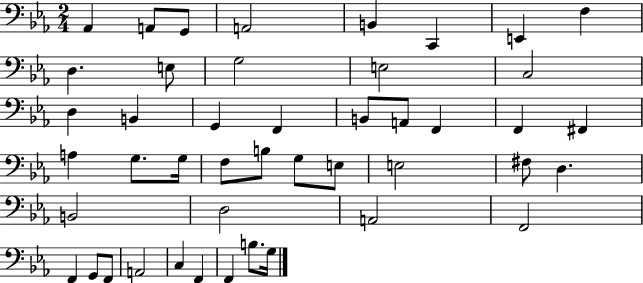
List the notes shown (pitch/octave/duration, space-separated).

Ab2/q A2/e G2/e A2/h B2/q C2/q E2/q F3/q D3/q. E3/e G3/h E3/h C3/h D3/q B2/q G2/q F2/q B2/e A2/e F2/q F2/q F#2/q A3/q G3/e. G3/s F3/e B3/e G3/e E3/e E3/h F#3/e D3/q. B2/h D3/h A2/h F2/h F2/q G2/e F2/e A2/h C3/q F2/q F2/q B3/e. G3/s